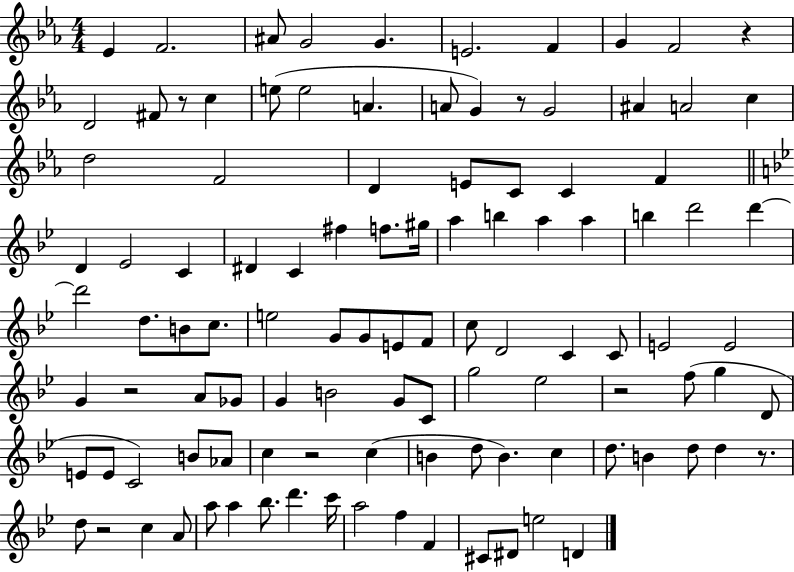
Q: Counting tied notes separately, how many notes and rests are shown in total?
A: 108